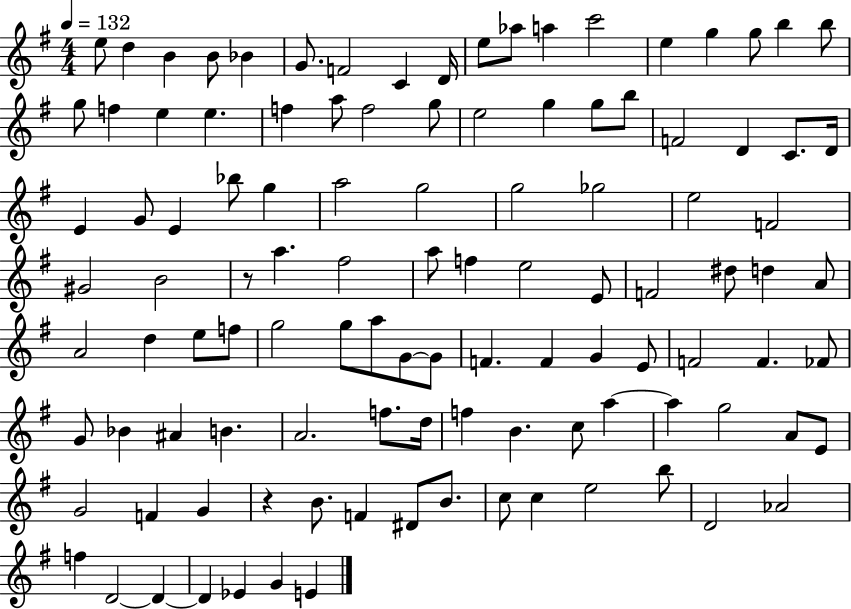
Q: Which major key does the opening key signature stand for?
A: G major